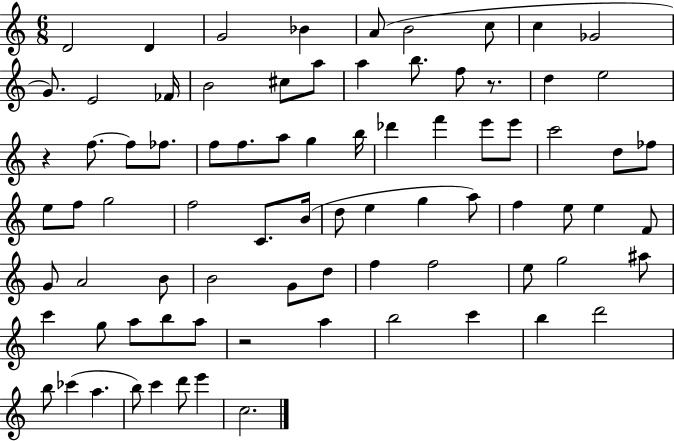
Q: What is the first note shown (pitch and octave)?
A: D4